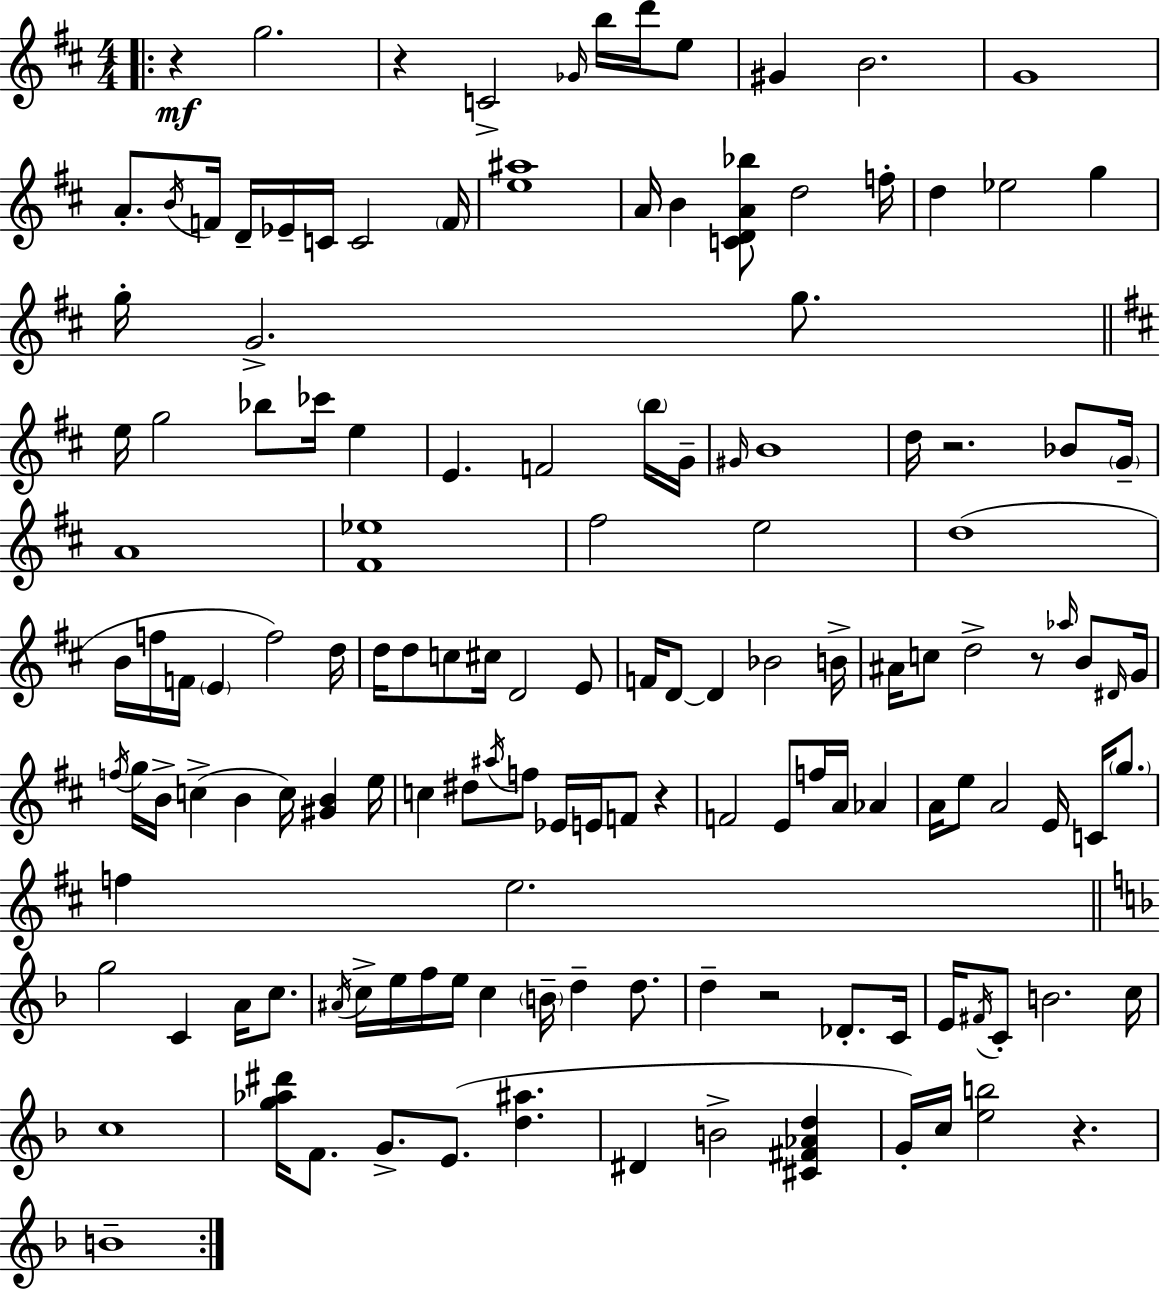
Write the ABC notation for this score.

X:1
T:
M:4/4
L:1/8
K:D
|: !mf!z2 g6 | z2 !accent!=C4 {_G/2} b/2 d'/2 e | ^G2 B6 | G8 |
.A3/2 {/B/2} =F/2 !tenuto!D/2 !tenuto!_E/2 =C/2 =C4 =F/2 | [e^a]8 | A/2 B2 [=CDA_b] d4 .=f/2 | d2 _e4 g2 |
.g/2 !accent!G6 g3/2 ||
K:Bm
e/2 g4 _b _c'/2 e2 | E3 =F4 b/2 !tenuto!G/2 | {^G/2} B8 | d/2 z6 _B !tenuto!G/2 |
A8 | [F_e]8 | f4 e4 | (d8 |
B/2 =f/2 =F/2 E2 =f4) d/2 | d/2 d =c ^c/2 D4 E | =F/2 D- D2 _B4 !accent!=B/2 | ^A/2 =c !accent!d4 z {_a/2} B {^D/2} G/2 |
{/=f/2} g/2 !accent!B/2 (!accent!=c2 B2 =c/2) [^GB]2 e/2 | =c2 ^d {/^a/2} =f _E/2 =E/2 =F z2 | =F4 E =f/2 A/2 _A2 | A/2 e A4 E/2 =C/2 g3/2 |
=f2 e6 ||
K:Dm
g4 C2 A/2 c3/2 | {/^A/2} !accent!c/2 e/2 f/2 e/2 c2 !tenuto!=B/2 !tenuto!d2 d3/2 | !tenuto!d2 z4 ._D3/2 C/2 | E/2 {/^F/2} .C =B6 c/2 |
c8 | [g_a^d']/2 F3/2 !accent!G3/2 (E3/2 [=d^a]3 | ^D2 !accent!=B4 [^C^F_A=d]2 | .G/2) c/2 [e=b]4 z3 |
!tenuto!=B8 :|